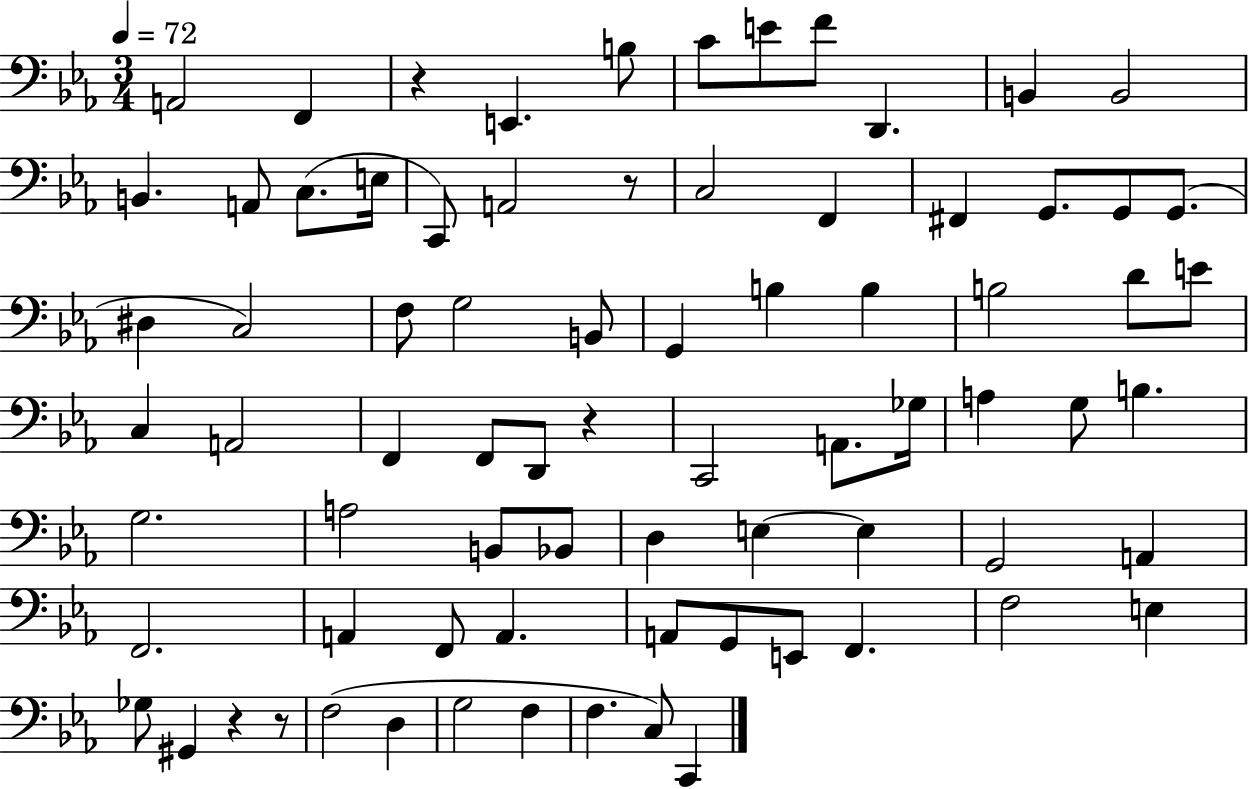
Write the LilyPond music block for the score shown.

{
  \clef bass
  \numericTimeSignature
  \time 3/4
  \key ees \major
  \tempo 4 = 72
  a,2 f,4 | r4 e,4. b8 | c'8 e'8 f'8 d,4. | b,4 b,2 | \break b,4. a,8 c8.( e16 | c,8) a,2 r8 | c2 f,4 | fis,4 g,8. g,8 g,8.( | \break dis4 c2) | f8 g2 b,8 | g,4 b4 b4 | b2 d'8 e'8 | \break c4 a,2 | f,4 f,8 d,8 r4 | c,2 a,8. ges16 | a4 g8 b4. | \break g2. | a2 b,8 bes,8 | d4 e4~ e4 | g,2 a,4 | \break f,2. | a,4 f,8 a,4. | a,8 g,8 e,8 f,4. | f2 e4 | \break ges8 gis,4 r4 r8 | f2( d4 | g2 f4 | f4. c8) c,4 | \break \bar "|."
}